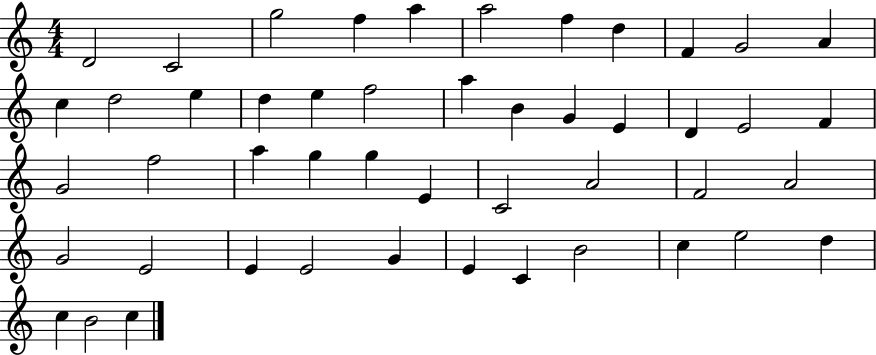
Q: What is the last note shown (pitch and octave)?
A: C5